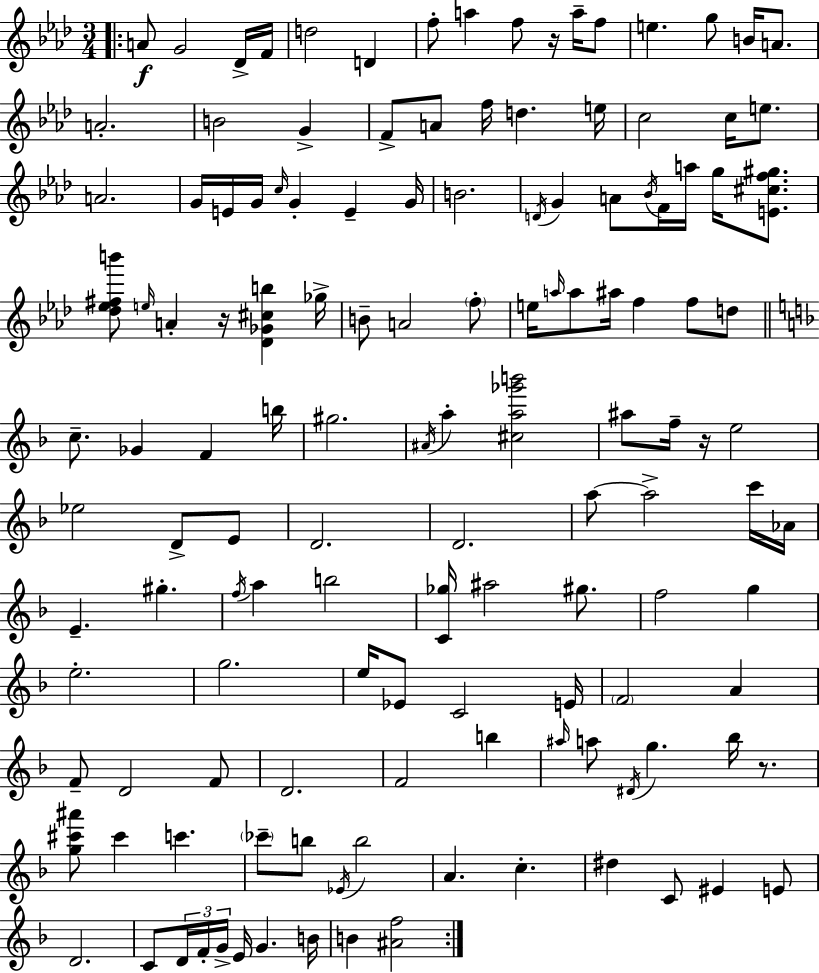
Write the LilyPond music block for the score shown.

{
  \clef treble
  \numericTimeSignature
  \time 3/4
  \key aes \major
  \repeat volta 2 { \bar ".|:" a'8\f g'2 des'16-> f'16 | d''2 d'4 | f''8-. a''4 f''8 r16 a''16-- f''8 | e''4. g''8 b'16 a'8. | \break a'2.-. | b'2 g'4-> | f'8-> a'8 f''16 d''4. e''16 | c''2 c''16 e''8. | \break a'2. | g'16 e'16 g'16 \grace { c''16 } g'4-. e'4-- g'16 | b'2. | \acciaccatura { d'16 } g'4 a'8 \acciaccatura { bes'16 } f'16 a''16 g''16 <e' cis'' f'' gis''>8. | \break <des'' ees'' fis'' b'''>8 \grace { e''16 } a'4-. r16 <des' ges' cis'' b''>4 ges''16-> | b'8-- a'2 \parenthesize f''8-. | e''16 \grace { a''16 } a''8 ais''16 f''4 f''8 d''8 | \bar "||" \break \key d \minor c''8.-- ges'4 f'4 b''16 | gis''2. | \acciaccatura { ais'16 } a''4-. <cis'' a'' ges''' b'''>2 | ais''8 f''16-- r16 e''2 | \break ees''2 d'8-> e'8 | d'2. | d'2. | a''8~ a''2-> c'''16 aes'16 | \break e'4.-- gis''4.-. | \acciaccatura { f''16 } a''4 b''2 | <c' ges''>16 ais''2 gis''8. | f''2 g''4 | \break e''2.-. | g''2. | e''16 ees'8 c'2 e'16 | \parenthesize f'2 a'4 | \break f'8-- d'2 f'8 | d'2. | f'2 b''4 | \grace { ais''16 } a''8 \acciaccatura { dis'16 } g''4. bes''16 r8. | \break <g'' cis''' ais'''>8 cis'''4 c'''4. | \parenthesize ces'''8-- b''8 \acciaccatura { ees'16 } b''2 | a'4. c''4.-. | dis''4 c'8 eis'4 e'8 | \break d'2. | c'8 \tuplet 3/2 { d'16 f'16-. g'16-> } e'16 g'4. b'16 | b'4 <ais' f''>2 | }
}